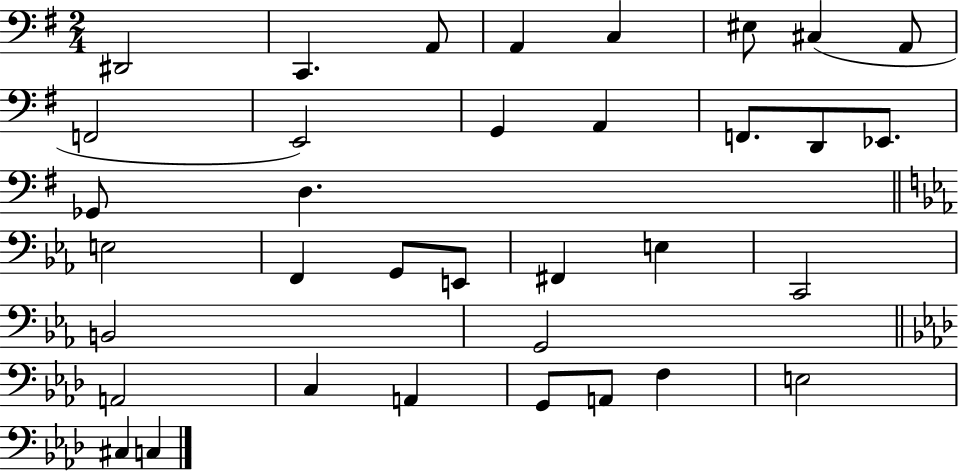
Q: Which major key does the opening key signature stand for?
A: G major